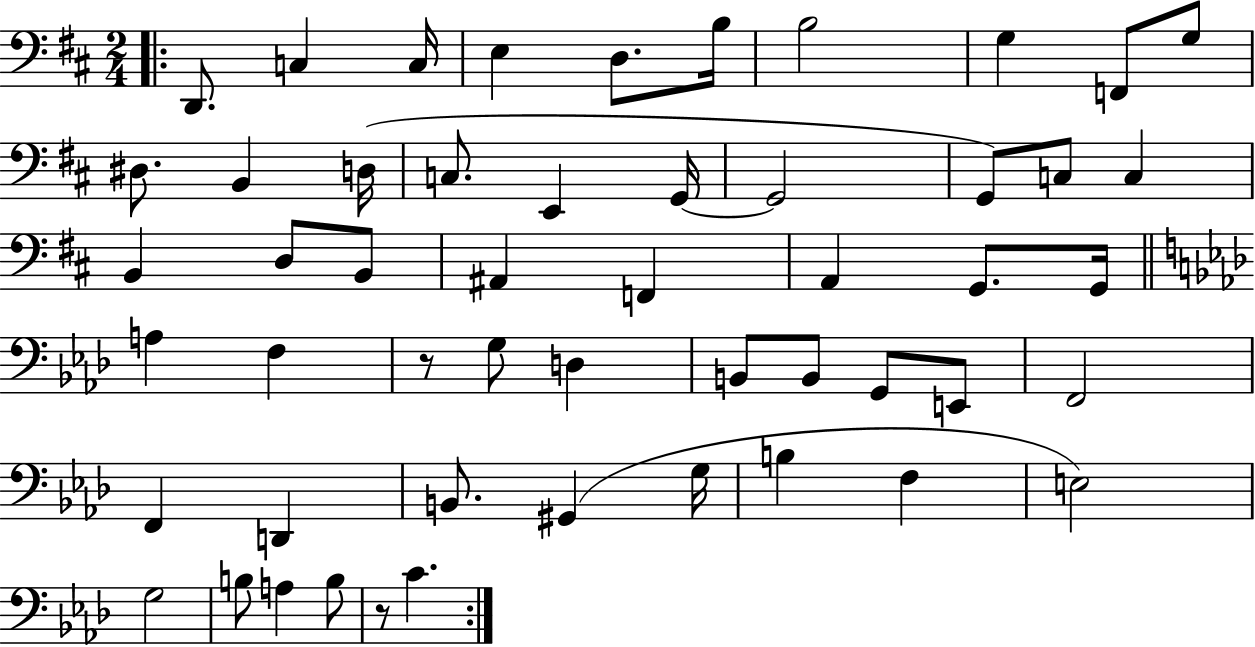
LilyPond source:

{
  \clef bass
  \numericTimeSignature
  \time 2/4
  \key d \major
  \repeat volta 2 { \bar ".|:" d,8. c4 c16 | e4 d8. b16 | b2 | g4 f,8 g8 | \break dis8. b,4 d16( | c8. e,4 g,16~ | g,2 | g,8) c8 c4 | \break b,4 d8 b,8 | ais,4 f,4 | a,4 g,8. g,16 | \bar "||" \break \key f \minor a4 f4 | r8 g8 d4 | b,8 b,8 g,8 e,8 | f,2 | \break f,4 d,4 | b,8. gis,4( g16 | b4 f4 | e2) | \break g2 | b8 a4 b8 | r8 c'4. | }
}